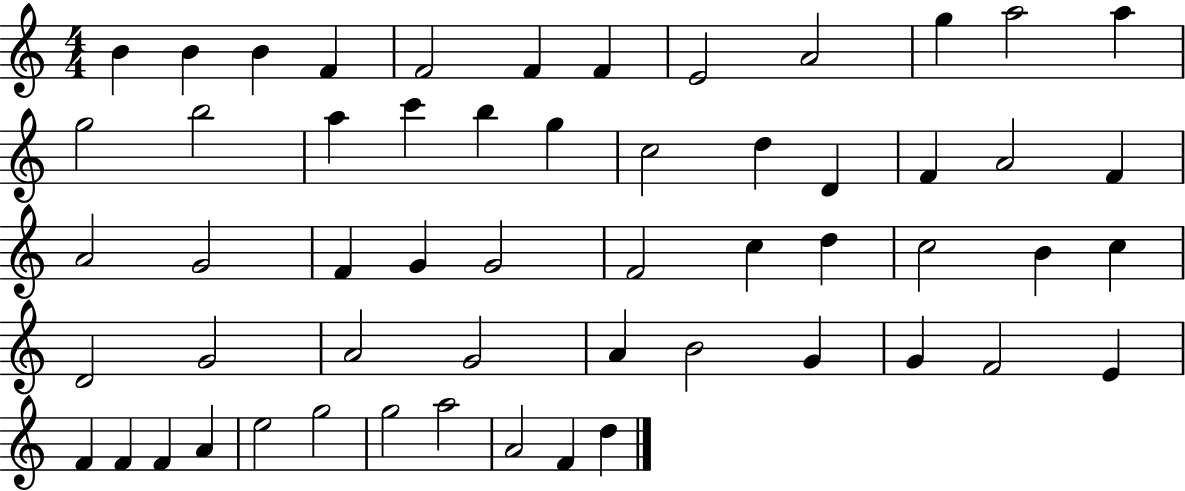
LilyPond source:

{
  \clef treble
  \numericTimeSignature
  \time 4/4
  \key c \major
  b'4 b'4 b'4 f'4 | f'2 f'4 f'4 | e'2 a'2 | g''4 a''2 a''4 | \break g''2 b''2 | a''4 c'''4 b''4 g''4 | c''2 d''4 d'4 | f'4 a'2 f'4 | \break a'2 g'2 | f'4 g'4 g'2 | f'2 c''4 d''4 | c''2 b'4 c''4 | \break d'2 g'2 | a'2 g'2 | a'4 b'2 g'4 | g'4 f'2 e'4 | \break f'4 f'4 f'4 a'4 | e''2 g''2 | g''2 a''2 | a'2 f'4 d''4 | \break \bar "|."
}